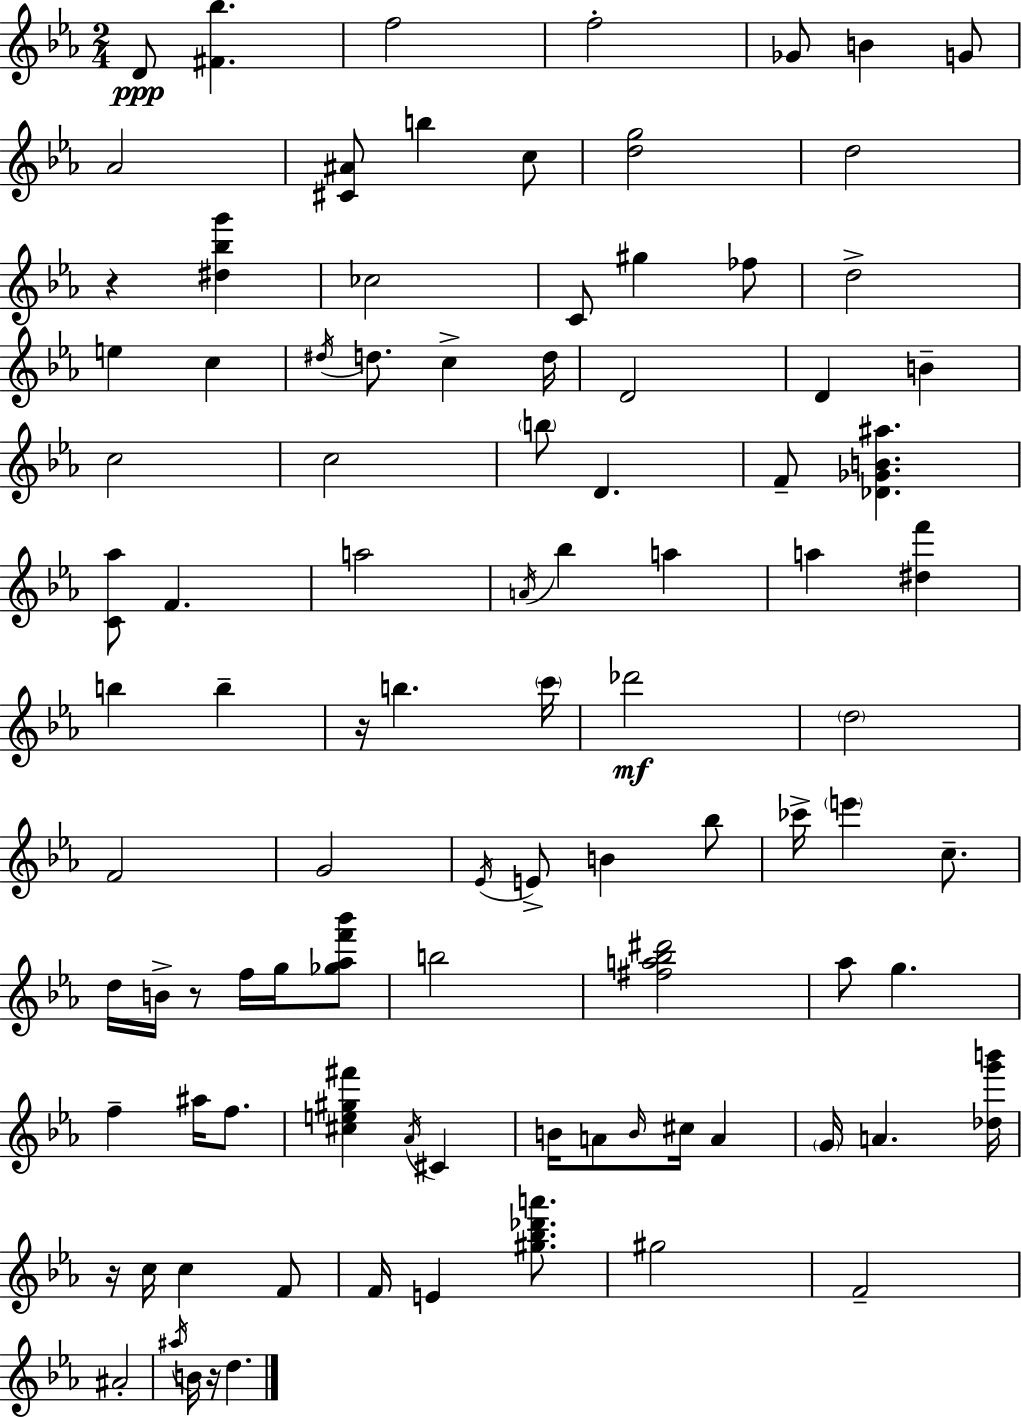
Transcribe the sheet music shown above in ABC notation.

X:1
T:
M:2/4
L:1/8
K:Eb
!ppp!D [^Fb]3 | f4 | .f4 | _G =B2 =G |
A4 | [^C^A] =b2 =c | [dg]4 | d4 |
z2 [^dbg']2 | _c4 | C ^g2 _f | !accent!d4 |
=e2 c2 | {/^d/2} =d3/2 !accent!c2 =d/2 | D4 | D2 !tenuto!=B2 |
c4 | c4 | =b D3 | !tenuto!F [_D_G=B^a]3 |
[Ca] F3 | =a4 | {/=A/2} b2 =a2 | =a2 [^df']2 |
=b2 !tenuto!=b2 | z/2 =b3 c'/2 | !mf!_d'4 | d4 |
F4 | G4 | {/E/2} !accent!=E =B2 _b | !accent!_c'/2 =e'2 !tenuto!=c3/2 |
d/2 !accent!=B/2 z f/2 g/2 [_gaf'_b'] | =b4 | [^f=ab^d']4 | a g3 |
!tenuto!f2 ^a/2 f3/2 | [^c=e^g^f']2 {/A/2} ^C2 | =B/2 =A {=B/2} ^c/2 =A2 | G/2 =A3 [_dg'=b']/2 |
z/2 c/2 c2 F | F/2 =E2 [^gb_d'=a']3/2 | ^g4 | !tenuto!F4 |
.^A4 | {/^a/2} =B/2 z/2 d3 |]